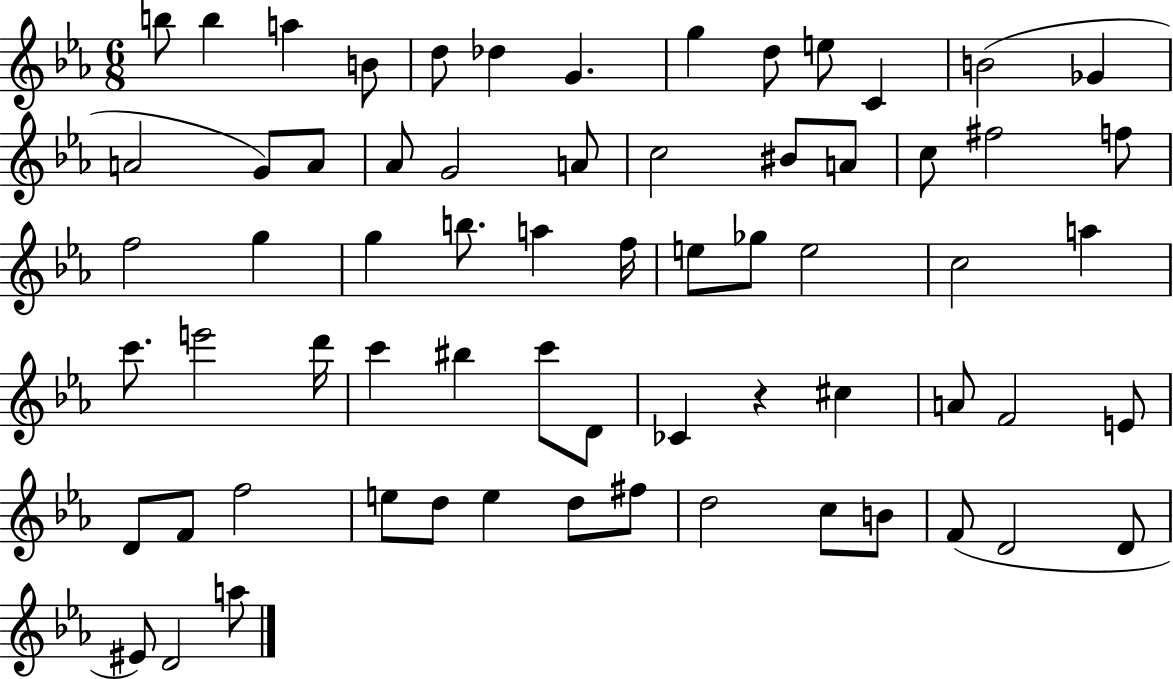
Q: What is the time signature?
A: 6/8